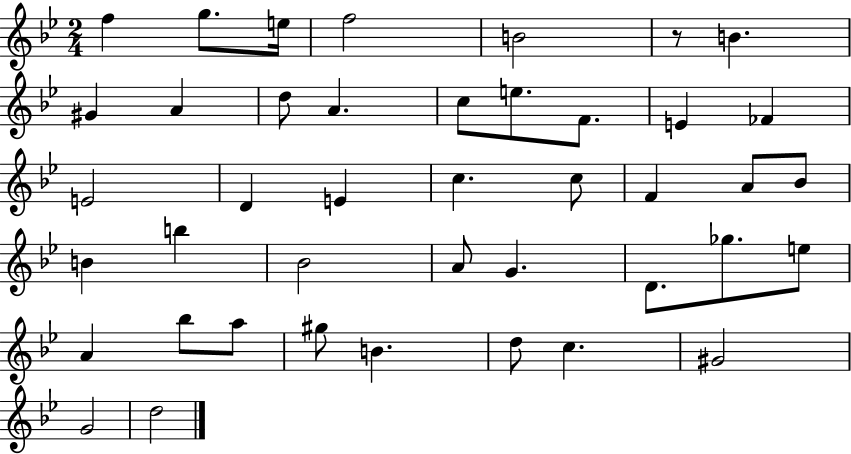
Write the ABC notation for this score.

X:1
T:
M:2/4
L:1/8
K:Bb
f2 g3/2 =e/2 | f4 | =B4 | z =B3 |
^G2 A2 | d A3 | c =e3/2 F3/2 | =E2 _F2 |
=E4 | D2 =E2 | c3 c | F2 A B |
=B2 =b2 | B4 | A G3 | D3/2 _g3/2 =e |
A2 b a | ^g =B3 | d c3 | ^G4 |
G4 | d4 |]